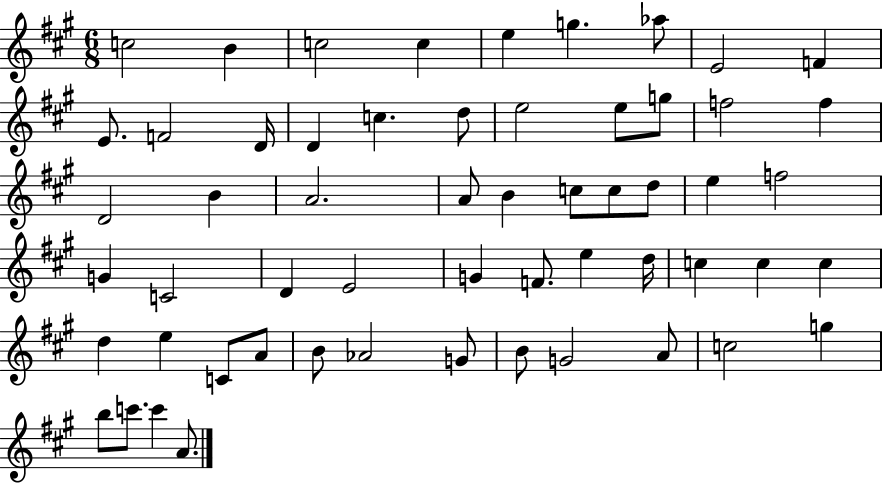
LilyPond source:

{
  \clef treble
  \numericTimeSignature
  \time 6/8
  \key a \major
  c''2 b'4 | c''2 c''4 | e''4 g''4. aes''8 | e'2 f'4 | \break e'8. f'2 d'16 | d'4 c''4. d''8 | e''2 e''8 g''8 | f''2 f''4 | \break d'2 b'4 | a'2. | a'8 b'4 c''8 c''8 d''8 | e''4 f''2 | \break g'4 c'2 | d'4 e'2 | g'4 f'8. e''4 d''16 | c''4 c''4 c''4 | \break d''4 e''4 c'8 a'8 | b'8 aes'2 g'8 | b'8 g'2 a'8 | c''2 g''4 | \break b''8 c'''8. c'''4 a'8. | \bar "|."
}